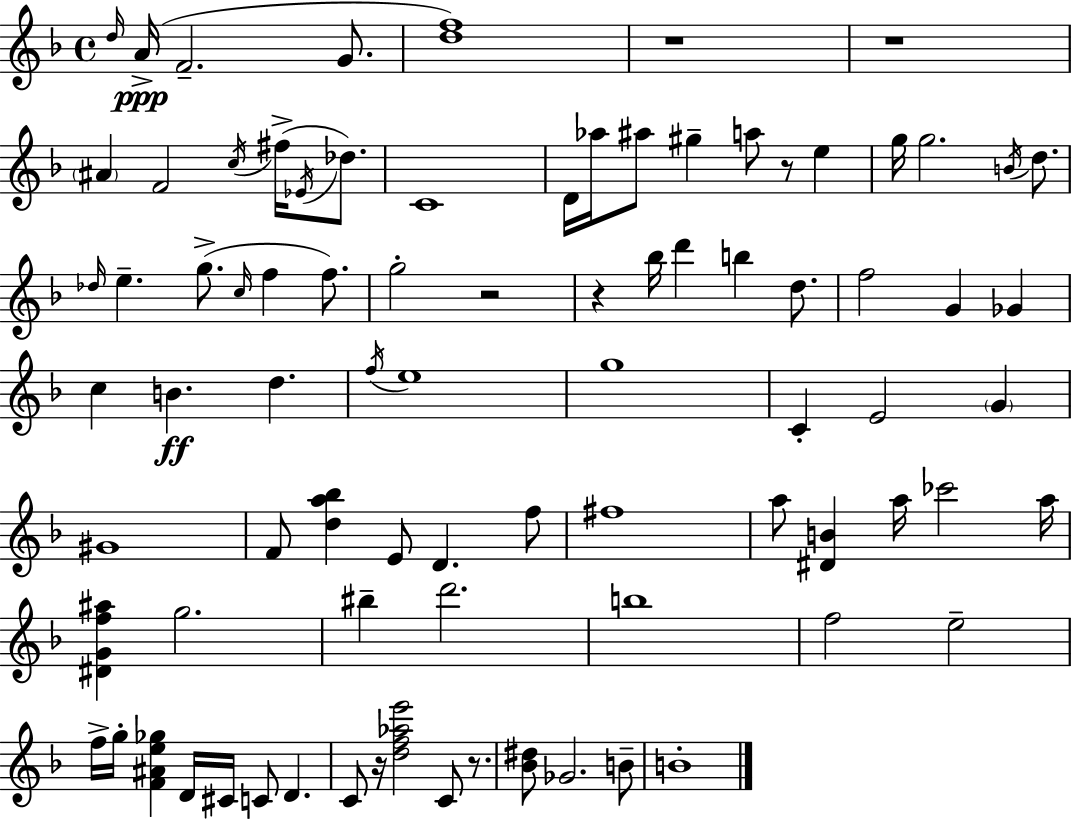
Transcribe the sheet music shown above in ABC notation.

X:1
T:
M:C
L:1/8
K:F
{d/2} (!ppp!!accent!A/2 !tenuto!F6 G3/2 | [df]8) | z8 | z8 |
^A2 F4 {/c/2} (!accent!^f/2 {/_E/2} _d3/2) | C8 | D/2 _a/2 ^a !tenuto!^g2 =a z e2 | g/2 g6 {/=B/2} d3/2 |
{_d/2} !tenuto!e3 (!accent!g3/2 {c/2} f2 f3/2) | .g4 z4 | z2 b/2 d'2 =b2 d3/2 | f4 G2 _G2 |
c2 !ff!=B3 d3 | {/f/2} e8 | g8 | .C2 E4 G2 |
^G8 | F [dab]2 E D3 f | ^f8 | a [^D=B]2 a/2 _c'4 a/2 |
[^DGf^a]2 g6 | !tenuto!^b2 d'6 | =b8 | f4 !tenuto!e4 |
!accent!f/2 .g/2 [F^Ae_g]2 D/2 ^C/2 =C D3 | C z/2 [df_ae']4 C z3/2 | [B^d] _G6 !tenuto!=B | .=B8 |]